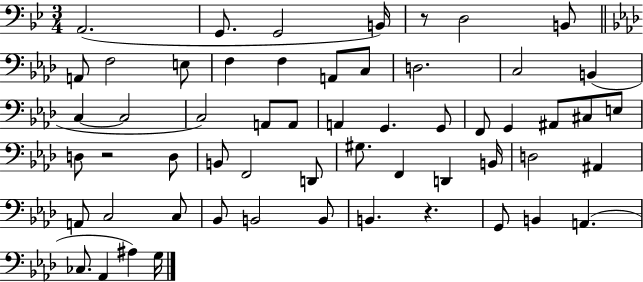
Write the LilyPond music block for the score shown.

{
  \clef bass
  \numericTimeSignature
  \time 3/4
  \key bes \major
  a,2.( | g,8. g,2 b,16) | r8 d2 b,8 | \bar "||" \break \key aes \major a,8 f2 e8 | f4 f4 a,8 c8 | d2. | c2 b,4( | \break c4~ c2 | c2) a,8 a,8 | a,4 g,4. g,8 | f,8 g,4 ais,8 cis8 e8 | \break d8 r2 d8 | b,8 f,2 d,8 | gis8. f,4 d,4 b,16 | d2 ais,4 | \break a,8 c2 c8 | bes,8 b,2 b,8 | b,4. r4. | g,8 b,4 a,4.( | \break ces8. aes,4 ais4) g16 | \bar "|."
}